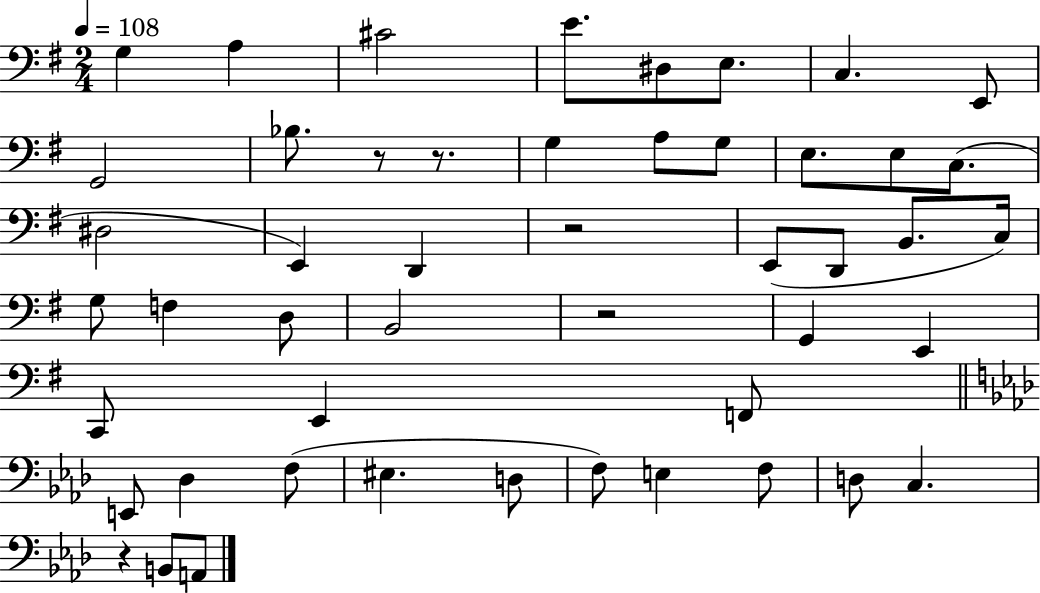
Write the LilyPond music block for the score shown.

{
  \clef bass
  \numericTimeSignature
  \time 2/4
  \key g \major
  \tempo 4 = 108
  g4 a4 | cis'2 | e'8. dis8 e8. | c4. e,8 | \break g,2 | bes8. r8 r8. | g4 a8 g8 | e8. e8 c8.( | \break dis2 | e,4) d,4 | r2 | e,8( d,8 b,8. c16) | \break g8 f4 d8 | b,2 | r2 | g,4 e,4 | \break c,8 e,4 f,8 | \bar "||" \break \key aes \major e,8 des4 f8( | eis4. d8 | f8) e4 f8 | d8 c4. | \break r4 b,8 a,8 | \bar "|."
}